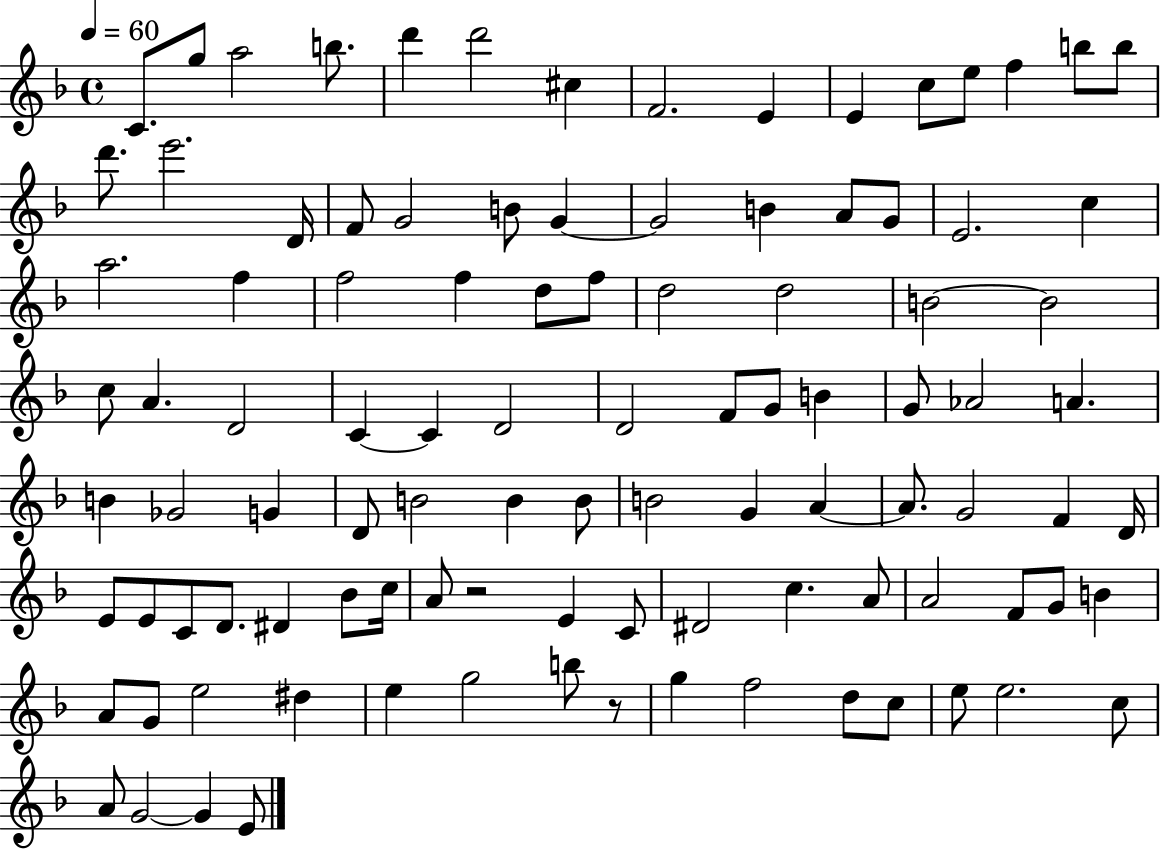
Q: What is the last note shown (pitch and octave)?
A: E4